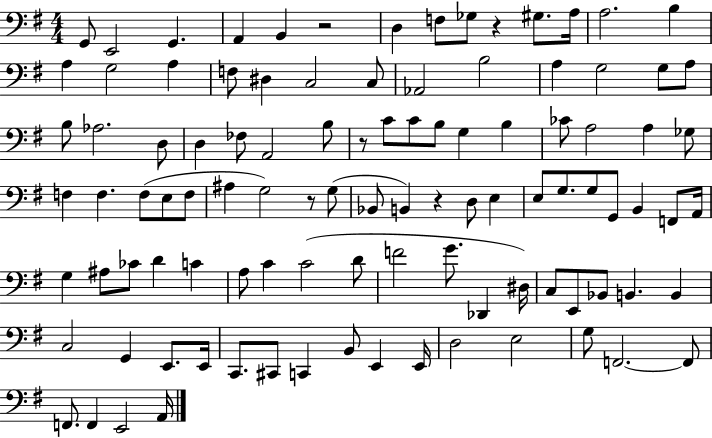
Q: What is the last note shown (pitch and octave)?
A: A2